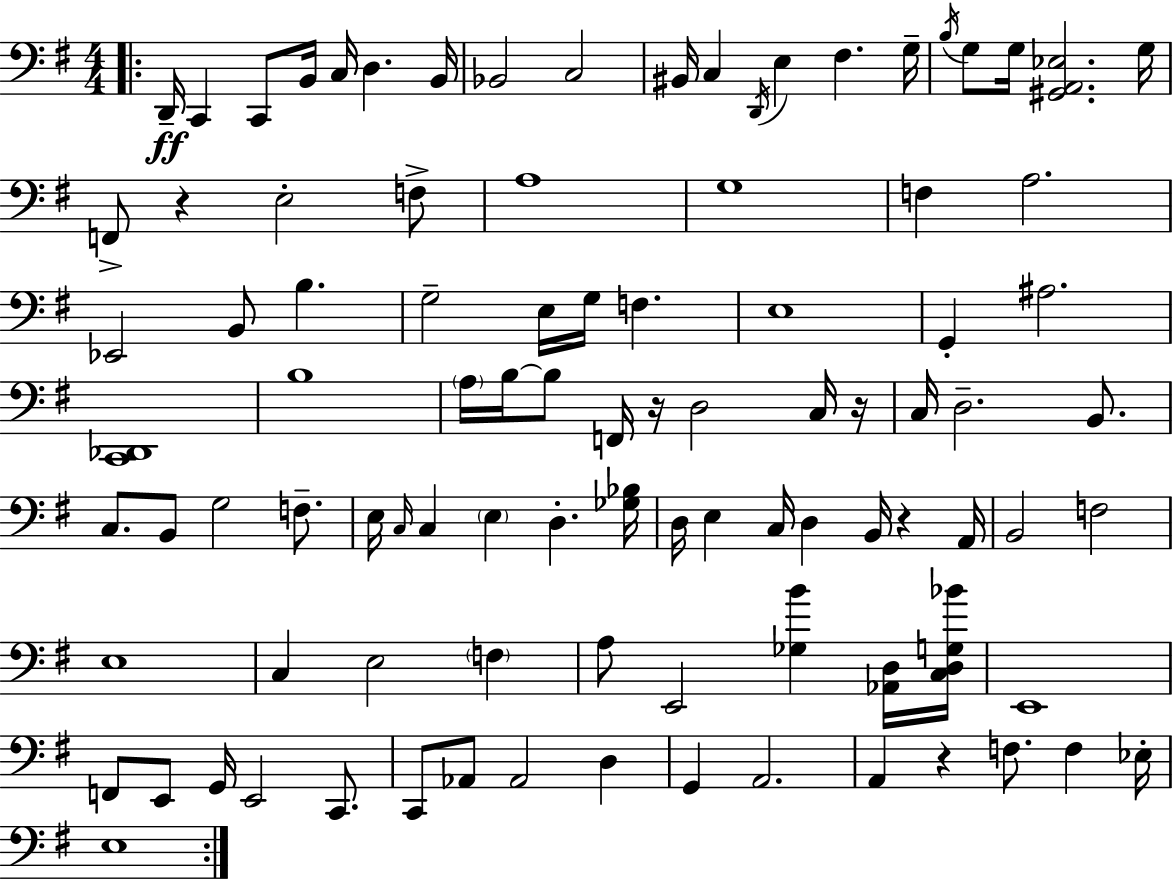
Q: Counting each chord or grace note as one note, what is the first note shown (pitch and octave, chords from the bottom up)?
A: D2